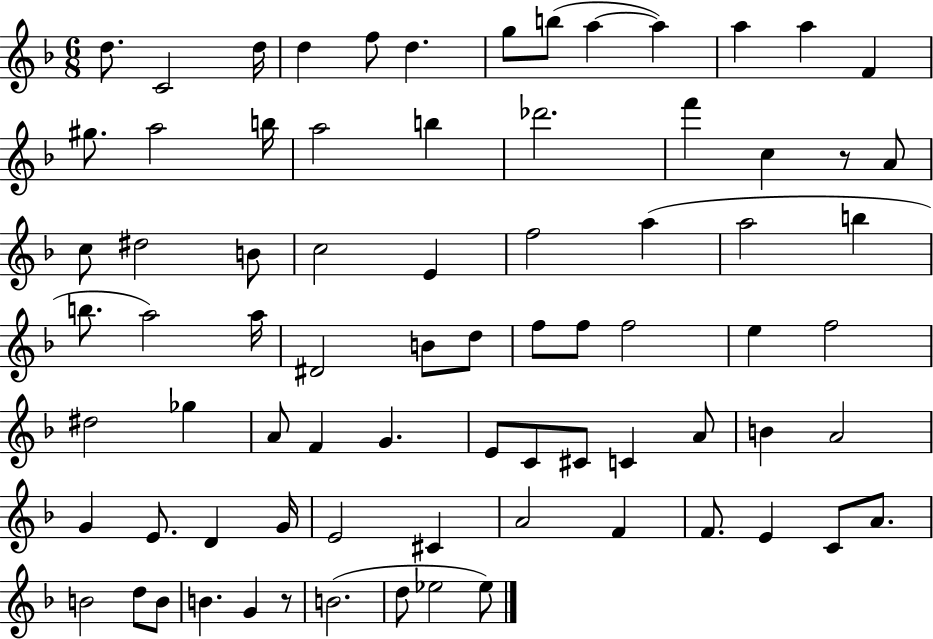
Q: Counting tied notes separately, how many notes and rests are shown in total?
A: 77